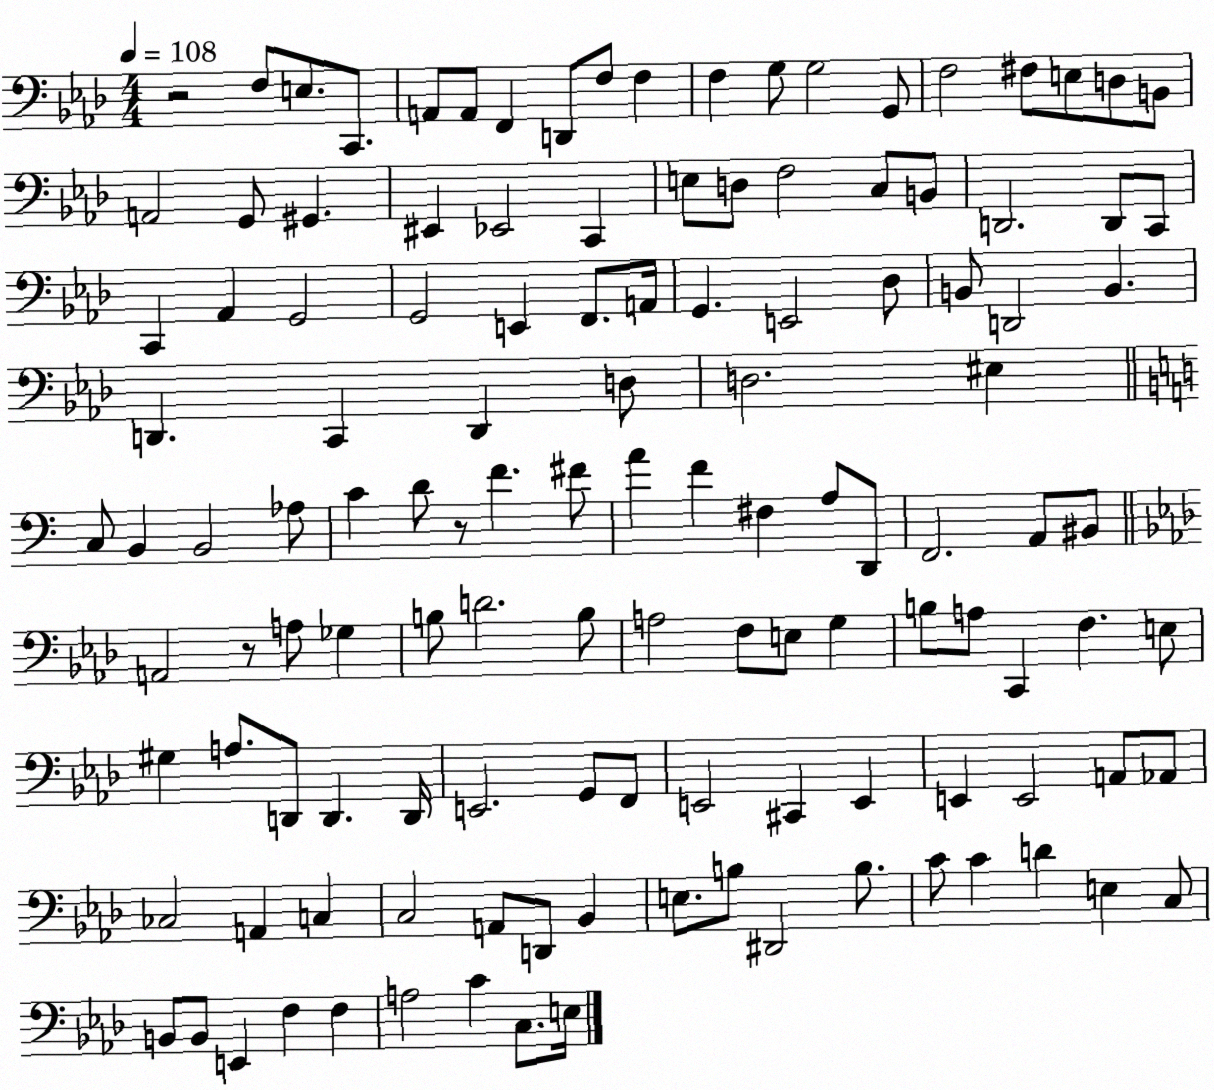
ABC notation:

X:1
T:
M:4/4
L:1/8
Q:1/4=108
K:Ab clef=bass
z4 F, =E,3/2 C,,3/2 | =A,, =A,, F,,2 =D,, F, F,2 | F,2 G, G,4 G,, | F,4 ^F, =E, =D, =B,, |
=A,,4 G,, ^G,,3 | ^E,,2 _E,,4 C,,2 | =E, =D, F,4 C, =B,, | =D,,6 =D,, C,, |
C,,2 A,,2 G,,4 | G,,4 =E,,2 F,,3/2 =A,,/2 | G,,3 =E,,4 D, | =B,, =D,,4 =B,,3 |
=D,,3 C,,2 =D,,2 =D, | =D,6 ^E,2 ||
K:C clef=bass
C, B,,2 B,,4 _A, | C2 D z F3 ^F | A2 F2 ^F,2 A, D,, | F,,6 A,, ^B,, ||
K:Ab clef=bass
=A,,4 z =A, _G,2 | =B, =D6 =B, | =A,4 F, =E, G,2 | =B, =A, C,,2 F,3 =E, |
^G,2 =A,3/2 =D,, =D,,3 =D,,/2 | =E,,6 G,, F,, | =E,,4 ^C,,2 =E,,2 | =E,,2 =E,,4 =A,, _A,, |
_C,4 =A,,2 =C,2 | C,4 =A,, =D,, B,,2 | =E,3/2 =B, ^D,,4 =B,3/2 | C C2 =D2 =E,2 C, |
=B,, =B,, =E,,2 F,2 F,2 | =A,4 C2 C,3/2 =E,/2 |]